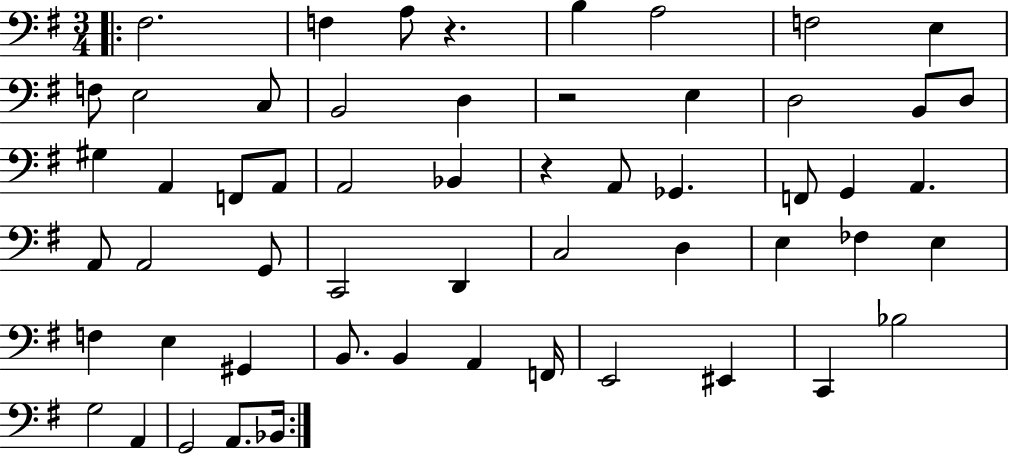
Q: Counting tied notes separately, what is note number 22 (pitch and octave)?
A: Bb2